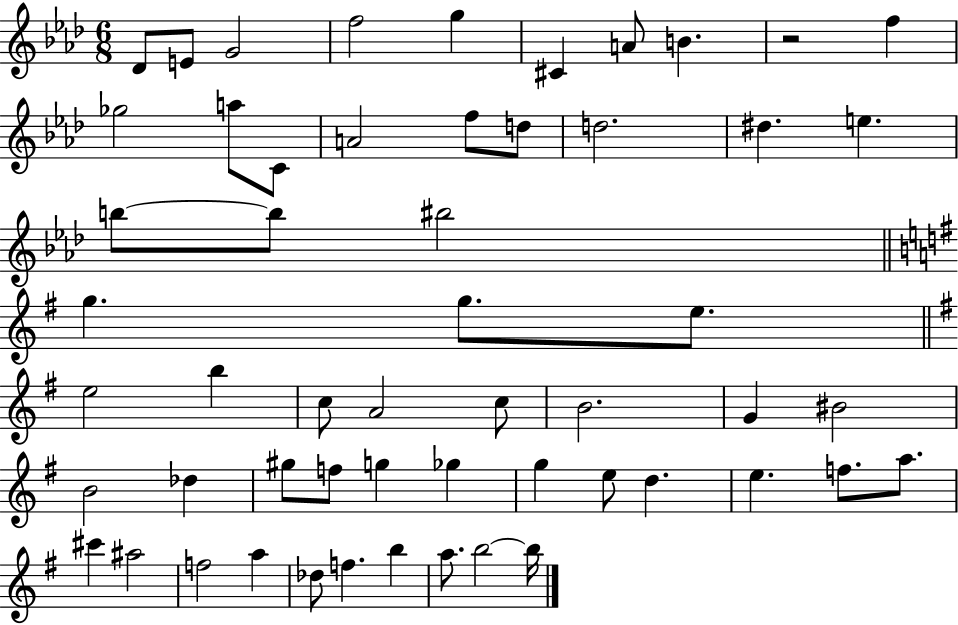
X:1
T:
M:6/8
L:1/8
K:Ab
D =E G4 | f4 g2 | ^C2 =A =B3 | z4 f2 |
_g4 =a C | =A4 f =d | =d6 | ^d3 =e3 |
=b- =b ^b4 ||
K:G
g3 g3/2 e3/2 ||
K:G
e4 b2 | c A4 c | B6 | G2 ^B4 |
B4 _d2 | ^g =f =g2 _g2 | g2 e d3 | e3 =f3/2 a3/2 |
^c'2 ^a4 | =f4 a2 | _d =f3 b2 | a3/2 b4- b/2 |]